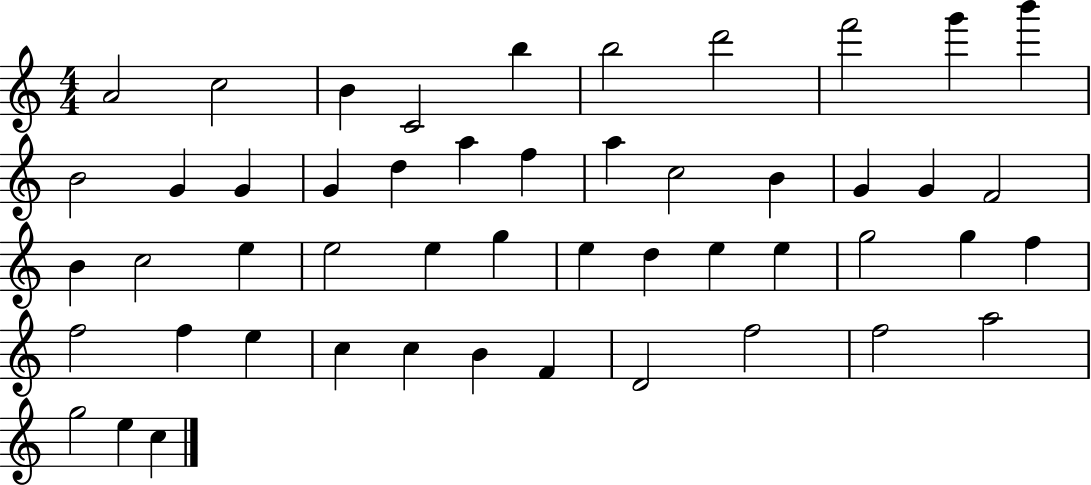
{
  \clef treble
  \numericTimeSignature
  \time 4/4
  \key c \major
  a'2 c''2 | b'4 c'2 b''4 | b''2 d'''2 | f'''2 g'''4 b'''4 | \break b'2 g'4 g'4 | g'4 d''4 a''4 f''4 | a''4 c''2 b'4 | g'4 g'4 f'2 | \break b'4 c''2 e''4 | e''2 e''4 g''4 | e''4 d''4 e''4 e''4 | g''2 g''4 f''4 | \break f''2 f''4 e''4 | c''4 c''4 b'4 f'4 | d'2 f''2 | f''2 a''2 | \break g''2 e''4 c''4 | \bar "|."
}